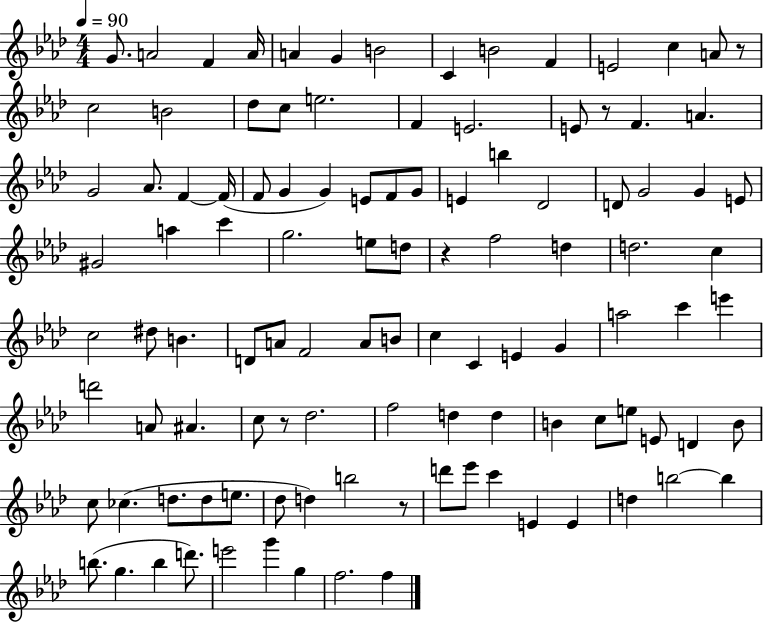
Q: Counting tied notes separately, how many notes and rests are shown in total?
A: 109